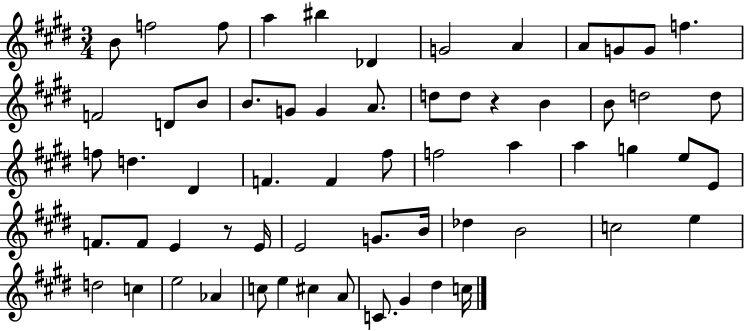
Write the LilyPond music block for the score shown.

{
  \clef treble
  \numericTimeSignature
  \time 3/4
  \key e \major
  b'8 f''2 f''8 | a''4 bis''4 des'4 | g'2 a'4 | a'8 g'8 g'8 f''4. | \break f'2 d'8 b'8 | b'8. g'8 g'4 a'8. | d''8 d''8 r4 b'4 | b'8 d''2 d''8 | \break f''8 d''4. dis'4 | f'4. f'4 fis''8 | f''2 a''4 | a''4 g''4 e''8 e'8 | \break f'8. f'8 e'4 r8 e'16 | e'2 g'8. b'16 | des''4 b'2 | c''2 e''4 | \break d''2 c''4 | e''2 aes'4 | c''8 e''4 cis''4 a'8 | c'8. gis'4 dis''4 c''16 | \break \bar "|."
}